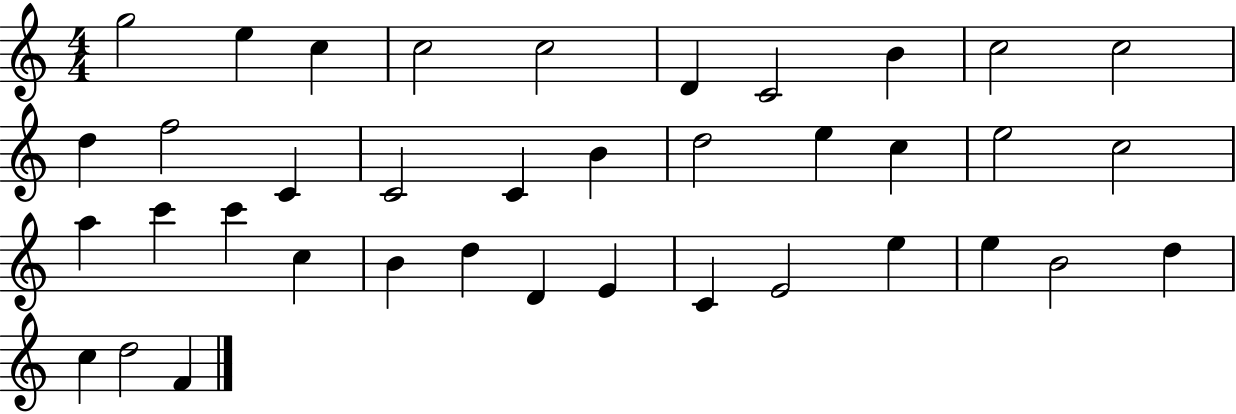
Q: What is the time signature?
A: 4/4